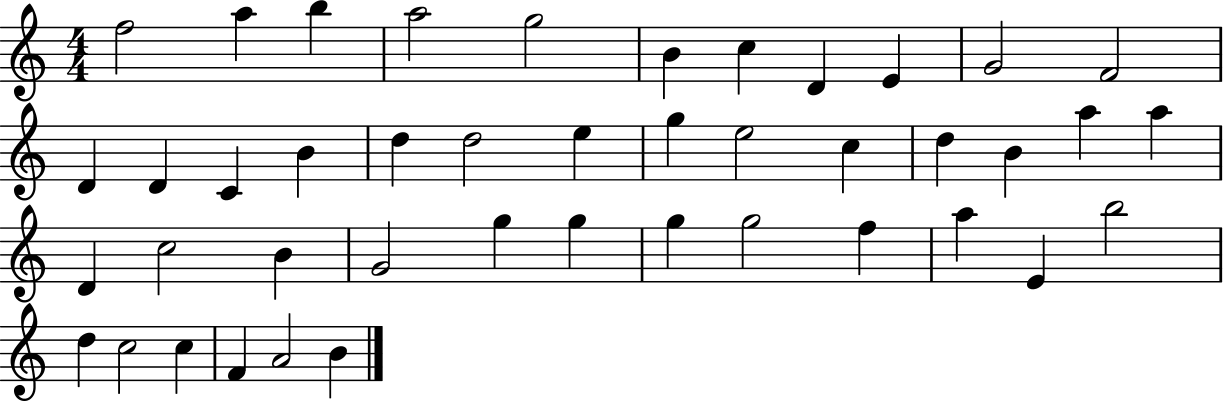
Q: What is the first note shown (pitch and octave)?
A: F5